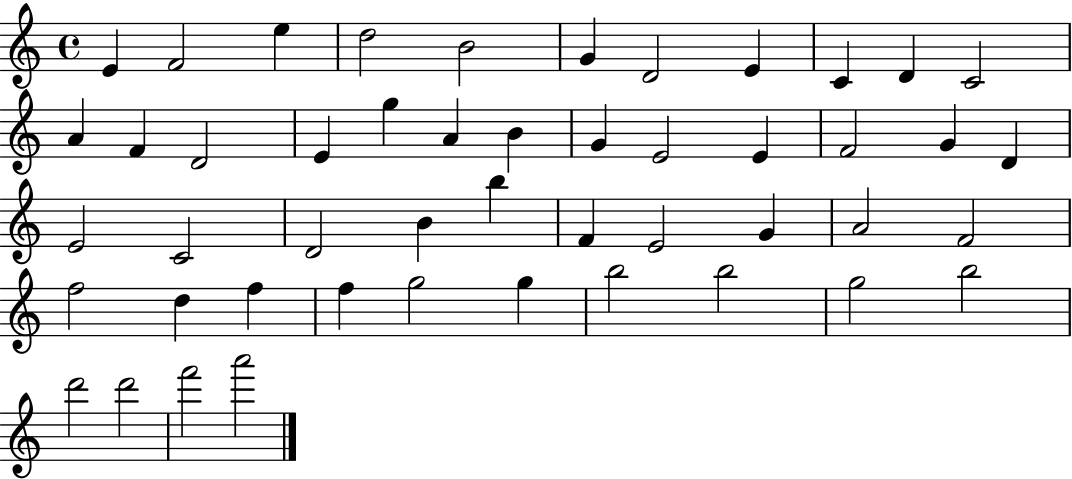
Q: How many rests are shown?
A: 0